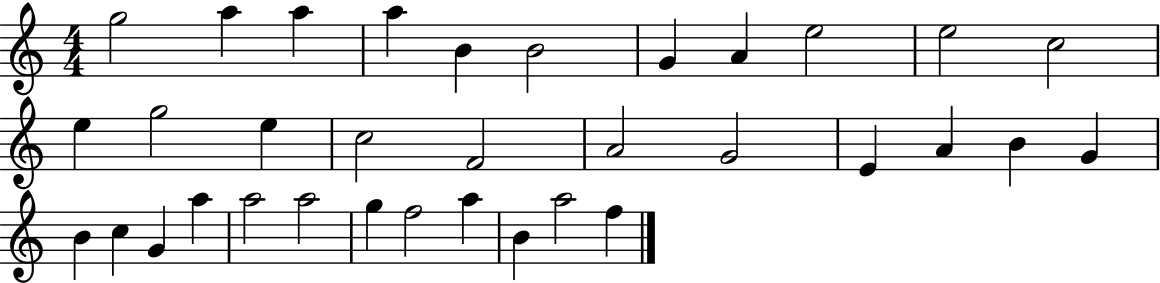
G5/h A5/q A5/q A5/q B4/q B4/h G4/q A4/q E5/h E5/h C5/h E5/q G5/h E5/q C5/h F4/h A4/h G4/h E4/q A4/q B4/q G4/q B4/q C5/q G4/q A5/q A5/h A5/h G5/q F5/h A5/q B4/q A5/h F5/q